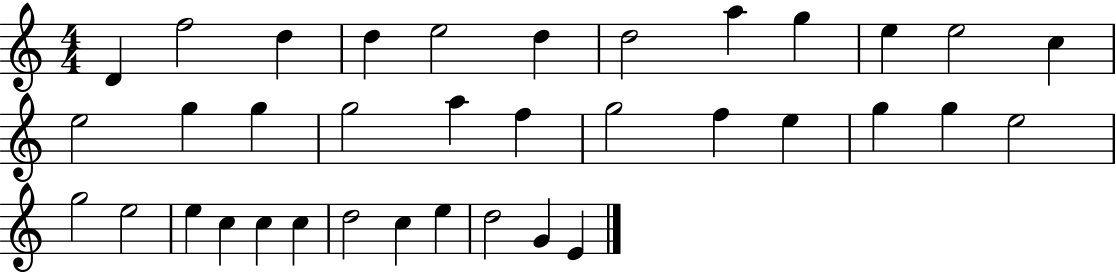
{
  \clef treble
  \numericTimeSignature
  \time 4/4
  \key c \major
  d'4 f''2 d''4 | d''4 e''2 d''4 | d''2 a''4 g''4 | e''4 e''2 c''4 | \break e''2 g''4 g''4 | g''2 a''4 f''4 | g''2 f''4 e''4 | g''4 g''4 e''2 | \break g''2 e''2 | e''4 c''4 c''4 c''4 | d''2 c''4 e''4 | d''2 g'4 e'4 | \break \bar "|."
}